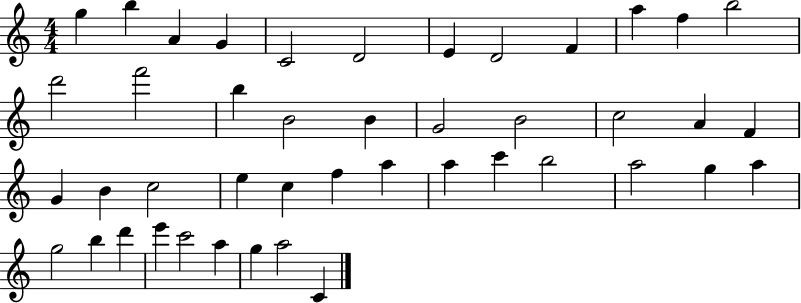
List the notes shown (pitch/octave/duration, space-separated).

G5/q B5/q A4/q G4/q C4/h D4/h E4/q D4/h F4/q A5/q F5/q B5/h D6/h F6/h B5/q B4/h B4/q G4/h B4/h C5/h A4/q F4/q G4/q B4/q C5/h E5/q C5/q F5/q A5/q A5/q C6/q B5/h A5/h G5/q A5/q G5/h B5/q D6/q E6/q C6/h A5/q G5/q A5/h C4/q